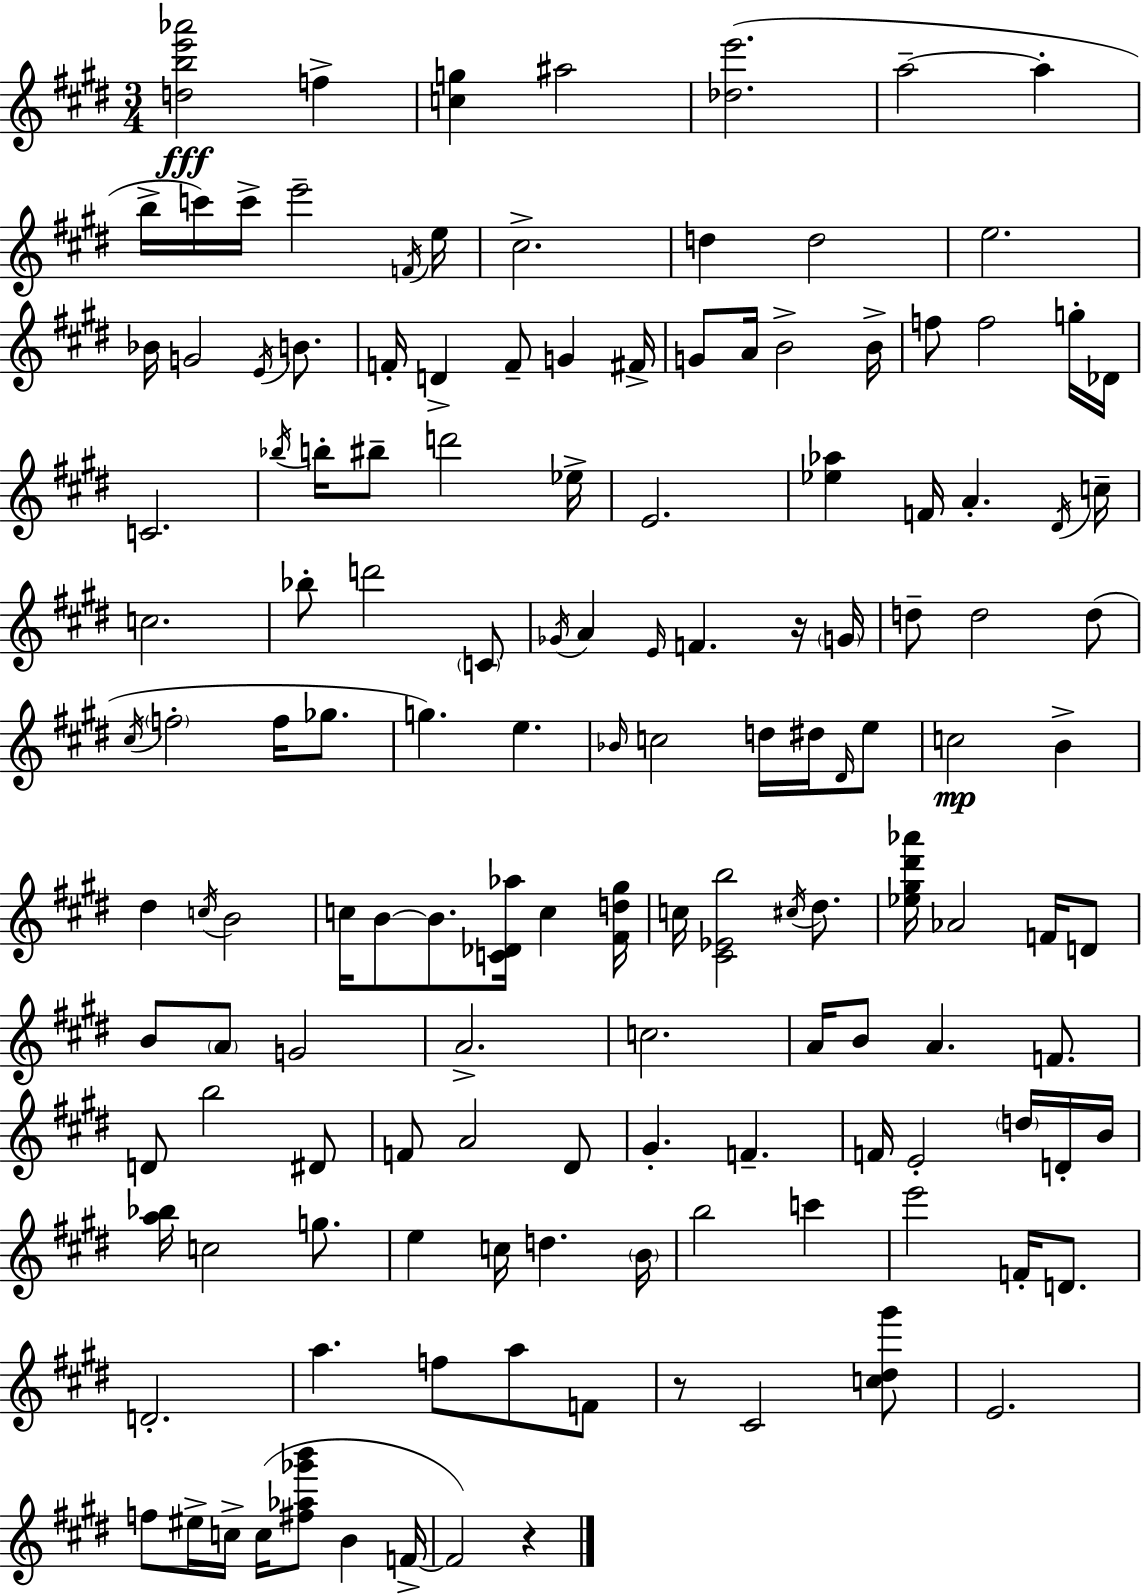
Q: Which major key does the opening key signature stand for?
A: E major